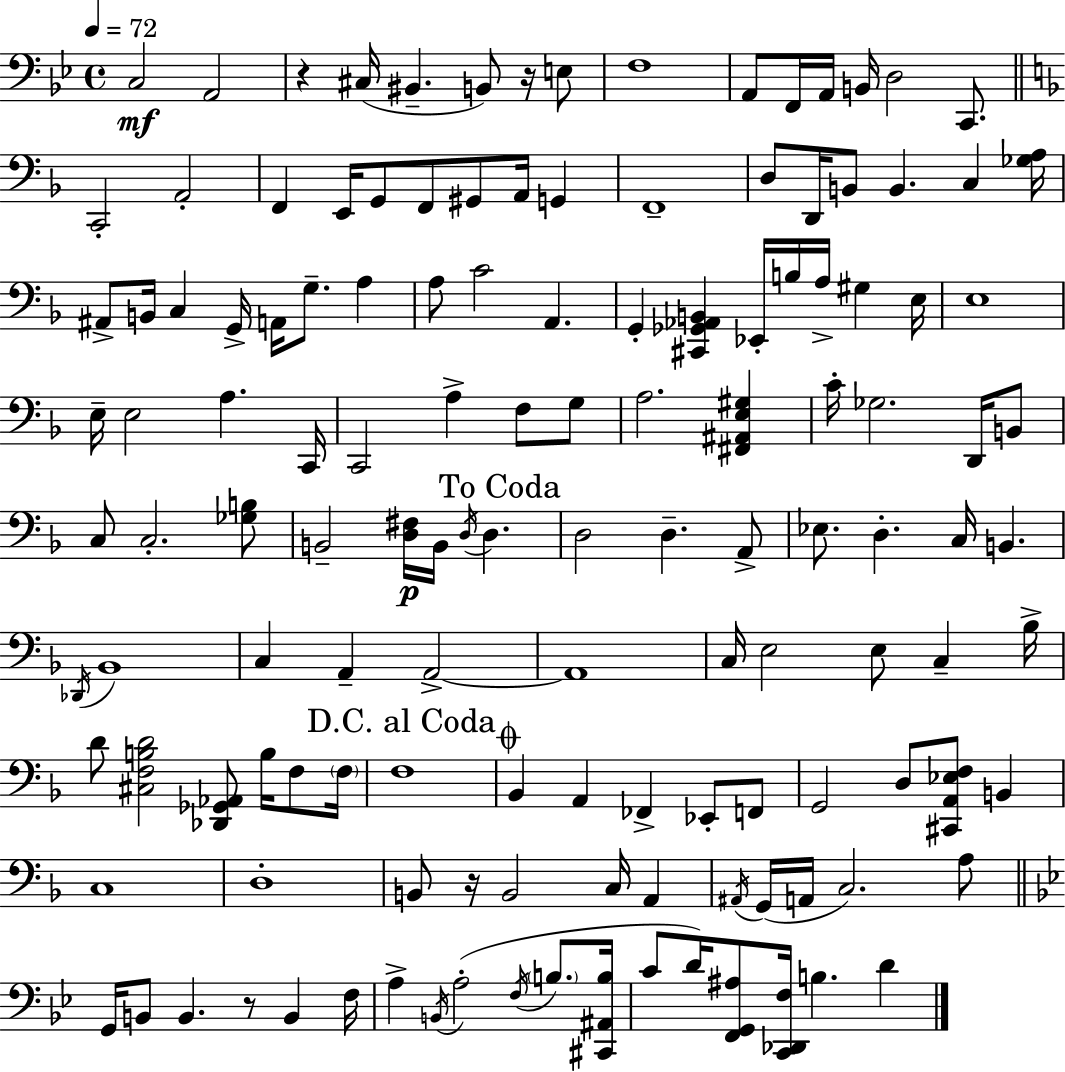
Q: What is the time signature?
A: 4/4